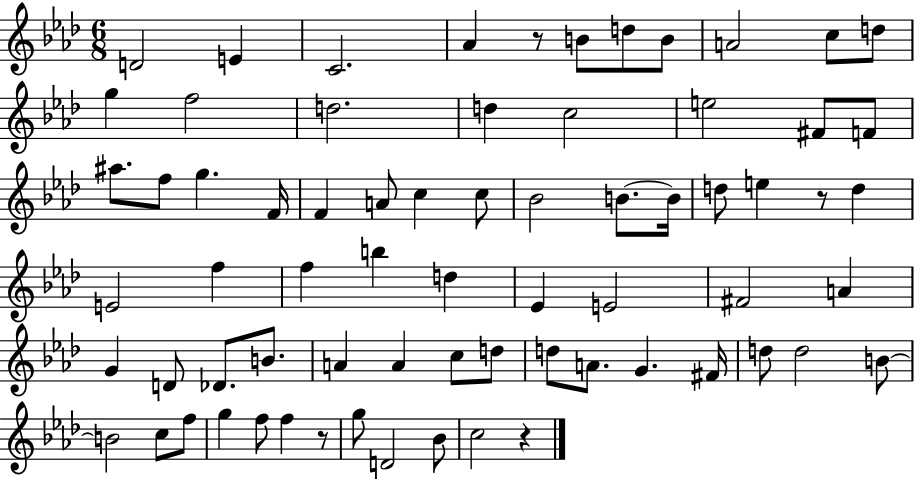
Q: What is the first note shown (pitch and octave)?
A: D4